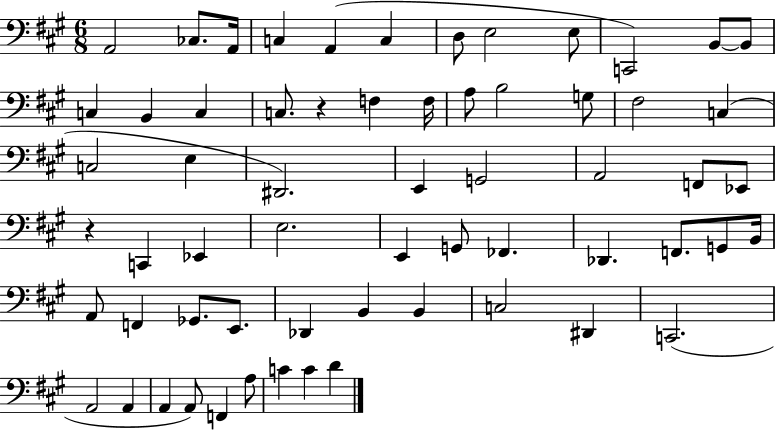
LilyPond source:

{
  \clef bass
  \numericTimeSignature
  \time 6/8
  \key a \major
  a,2 ces8. a,16 | c4 a,4( c4 | d8 e2 e8 | c,2) b,8~ b,8 | \break c4 b,4 c4 | c8. r4 f4 f16 | a8 b2 g8 | fis2 c4( | \break c2 e4 | dis,2.) | e,4 g,2 | a,2 f,8 ees,8 | \break r4 c,4 ees,4 | e2. | e,4 g,8 fes,4. | des,4. f,8. g,8 b,16 | \break a,8 f,4 ges,8. e,8. | des,4 b,4 b,4 | c2 dis,4 | c,2.( | \break a,2 a,4 | a,4 a,8) f,4 a8 | c'4 c'4 d'4 | \bar "|."
}